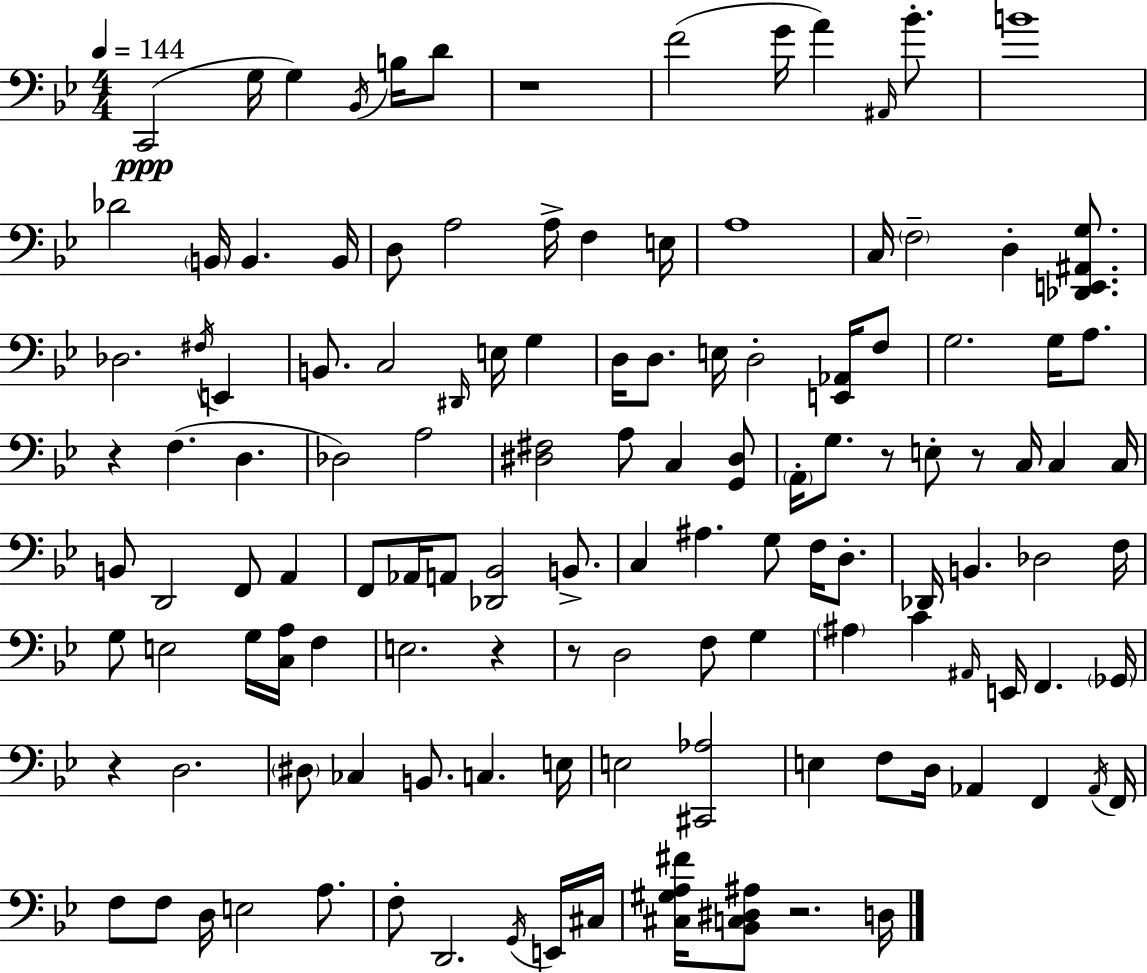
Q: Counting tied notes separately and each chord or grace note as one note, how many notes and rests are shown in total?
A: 126